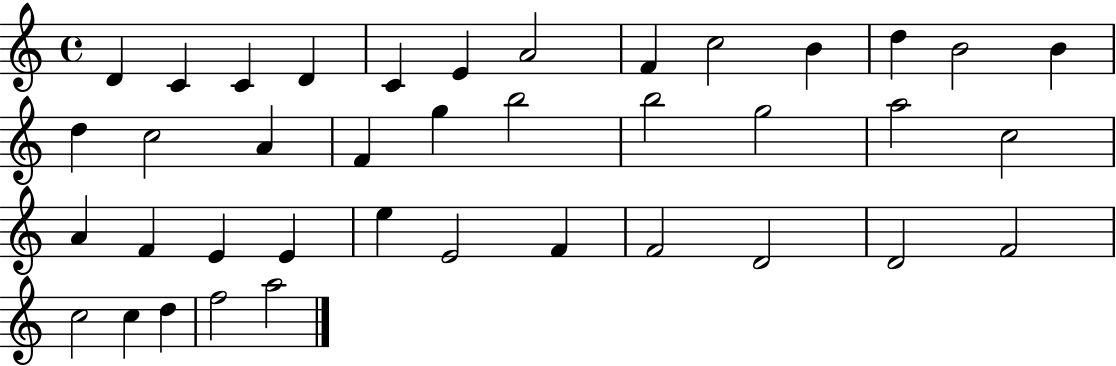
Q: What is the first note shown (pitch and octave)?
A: D4